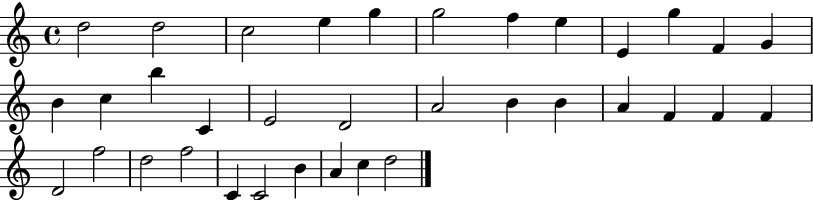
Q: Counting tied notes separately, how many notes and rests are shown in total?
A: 35